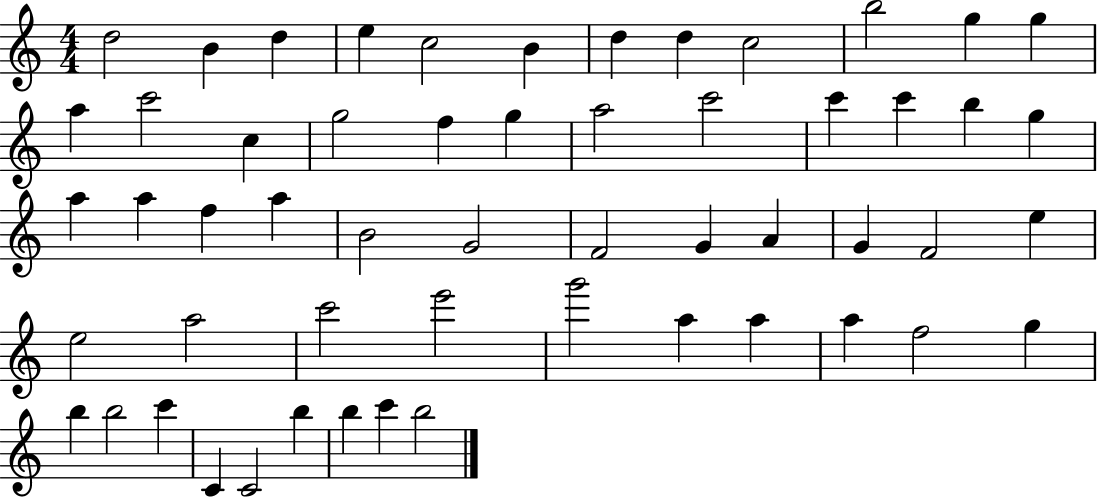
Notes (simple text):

D5/h B4/q D5/q E5/q C5/h B4/q D5/q D5/q C5/h B5/h G5/q G5/q A5/q C6/h C5/q G5/h F5/q G5/q A5/h C6/h C6/q C6/q B5/q G5/q A5/q A5/q F5/q A5/q B4/h G4/h F4/h G4/q A4/q G4/q F4/h E5/q E5/h A5/h C6/h E6/h G6/h A5/q A5/q A5/q F5/h G5/q B5/q B5/h C6/q C4/q C4/h B5/q B5/q C6/q B5/h